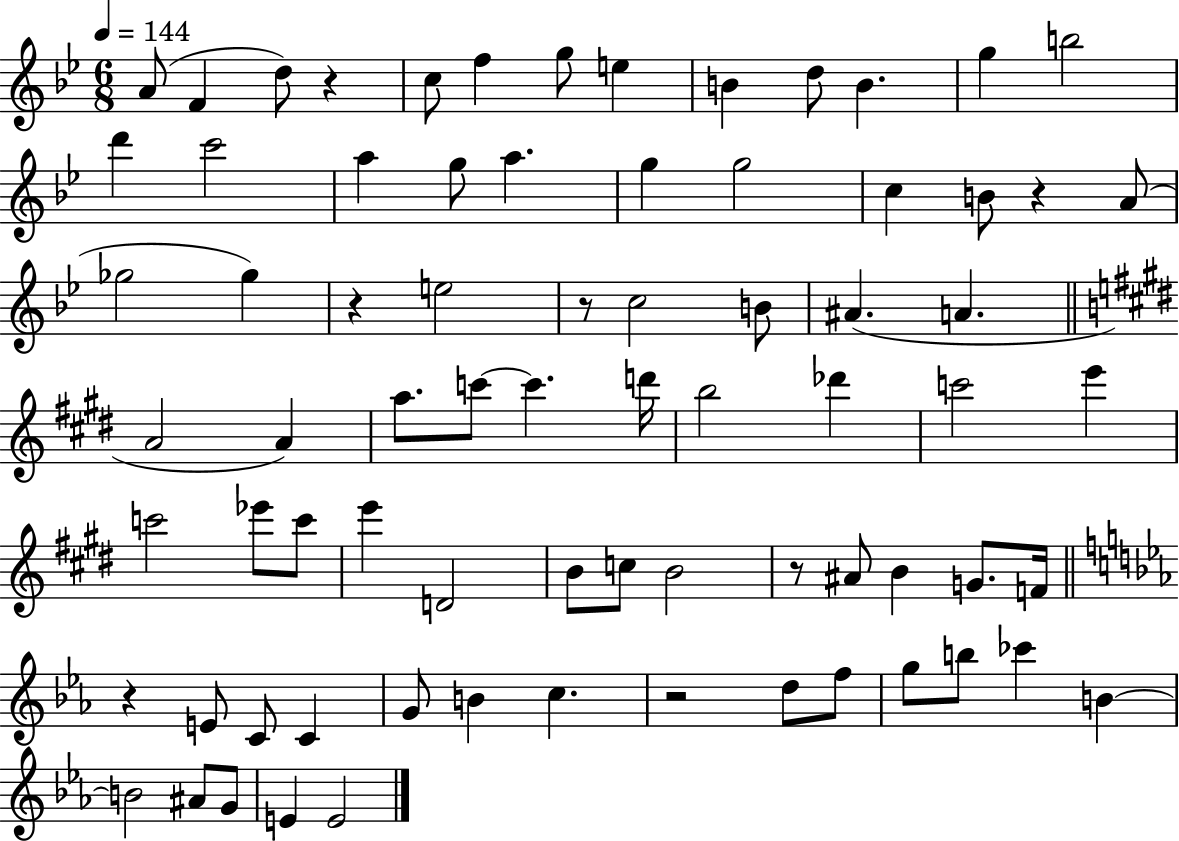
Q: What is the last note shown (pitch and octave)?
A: E4